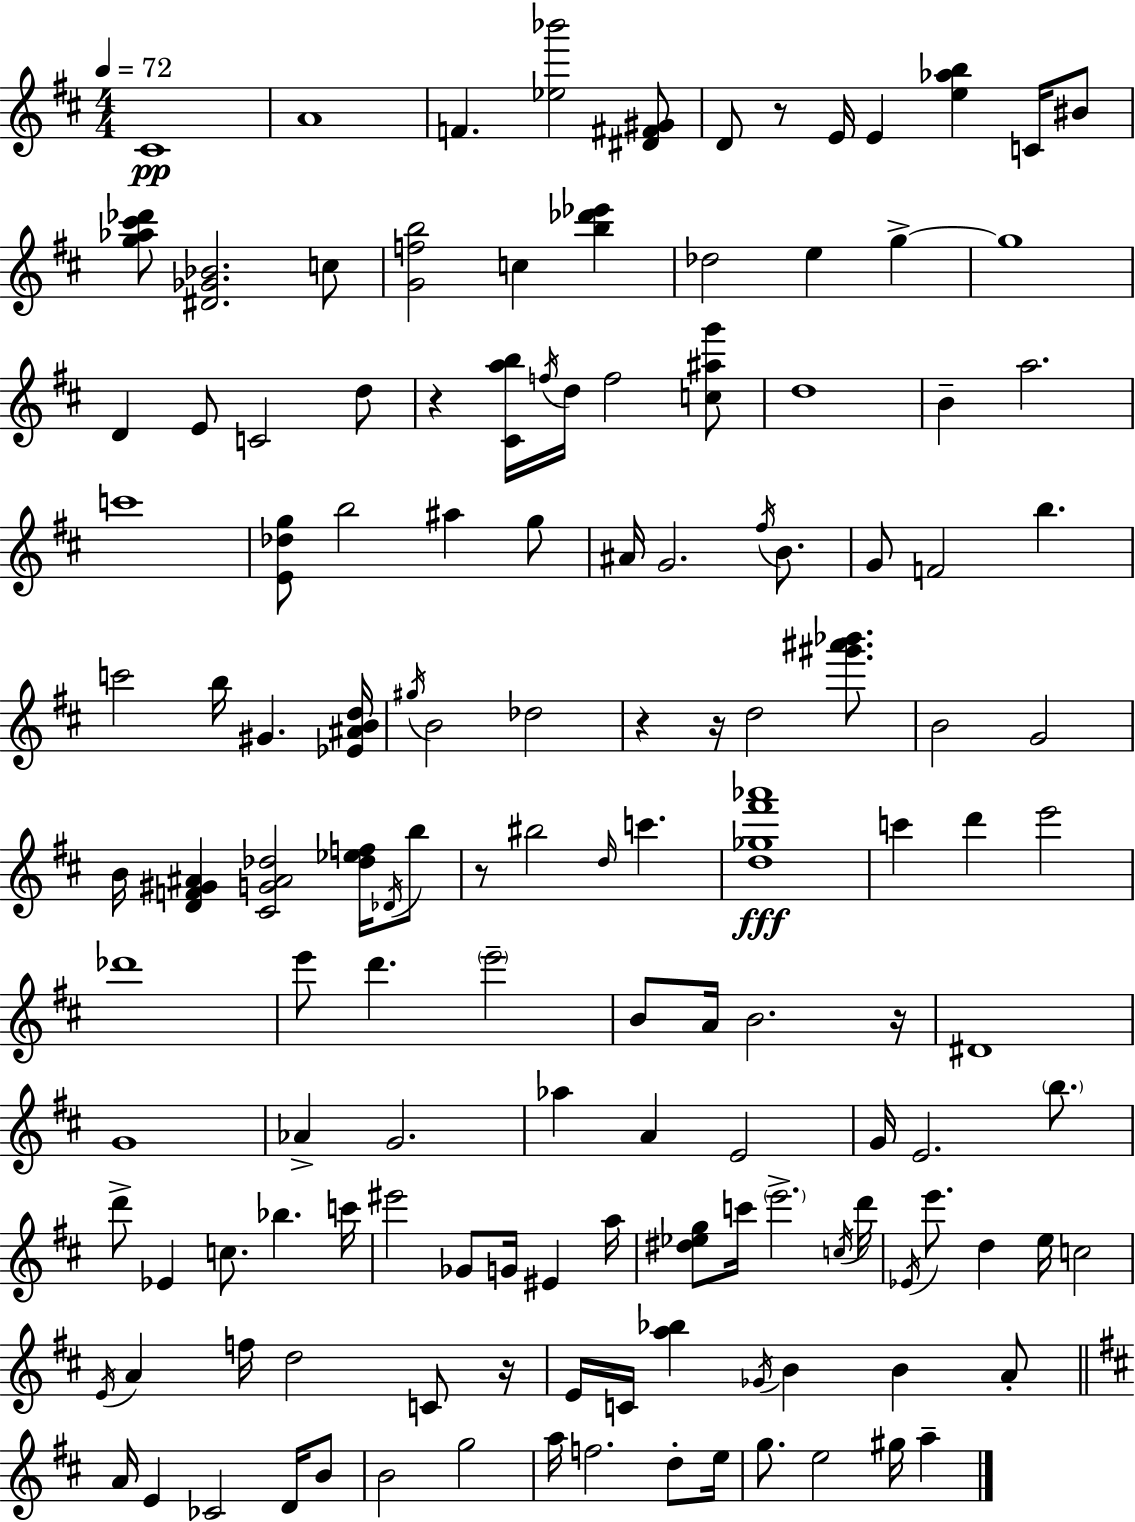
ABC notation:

X:1
T:
M:4/4
L:1/8
Q:1/4=72
K:D
!pp!C8 | A8 | =F3 [_e_b']4 [^D^F^G] | D z E/2 E2 [e_ab]2 =C/2 ^B |
[g_ac'_d'] [^D_G_B]6 =c | [G=fb]4 =c2 [b_d'_e']2 | _d4 e2 !accent!g2- | g8 |
D2 E =C4 d | z2 [Cab]/2 {/=f/2} d/2 =f4 [=c^ag'] | d8 | !tenuto!B2 a6 |
=c'8 | [E_dg] b4 ^a2 g | ^A/2 G6 {/f/2} B3/2 | G =F4 b3 |
=c'4 b/2 ^G3 [_E^ABd]/2 | {/^g/2} B4 _d4 | z2 z/2 d4 [^g'^a'_b']3/2 | B4 G4 |
B/2 [D=F^G^A]2 [C=G^A_d]4 [_d_e=f]/2 {/_D/2} b | z ^b4 {d/2} =c'3 | !fff![d_gf'_a']8 | =c'2 d'2 e'4 |
_d'8 | e' d'3 !tenuto!e'4 | B A/2 B6 z/2 | ^D8 |
G8 | !accent!_A2 G6 | _a2 =A2 E4 | G/2 E6 b3/2 |
!accent!d' _E2 =c3/2 _b3 =c'/2 | ^e'4 _G =G/2 ^E2 a/2 | [^d_eg] =c'/2 !accent!=e'6 {/=c/2} =d'/2 | {/_E/2} =e'3/2 d2 =e/2 =c4 |
{/E/2} A2 =f/2 d4 =C z/2 | E/2 =C/2 [a_b]2 {/_G/2} =B2 =B2 .A ||
K:D
A/2 E2 _C4 D/2 B | B4 g4 | a/2 =f6 .d e/2 | g3/2 e4 ^g/2 !tenuto!a2 |]